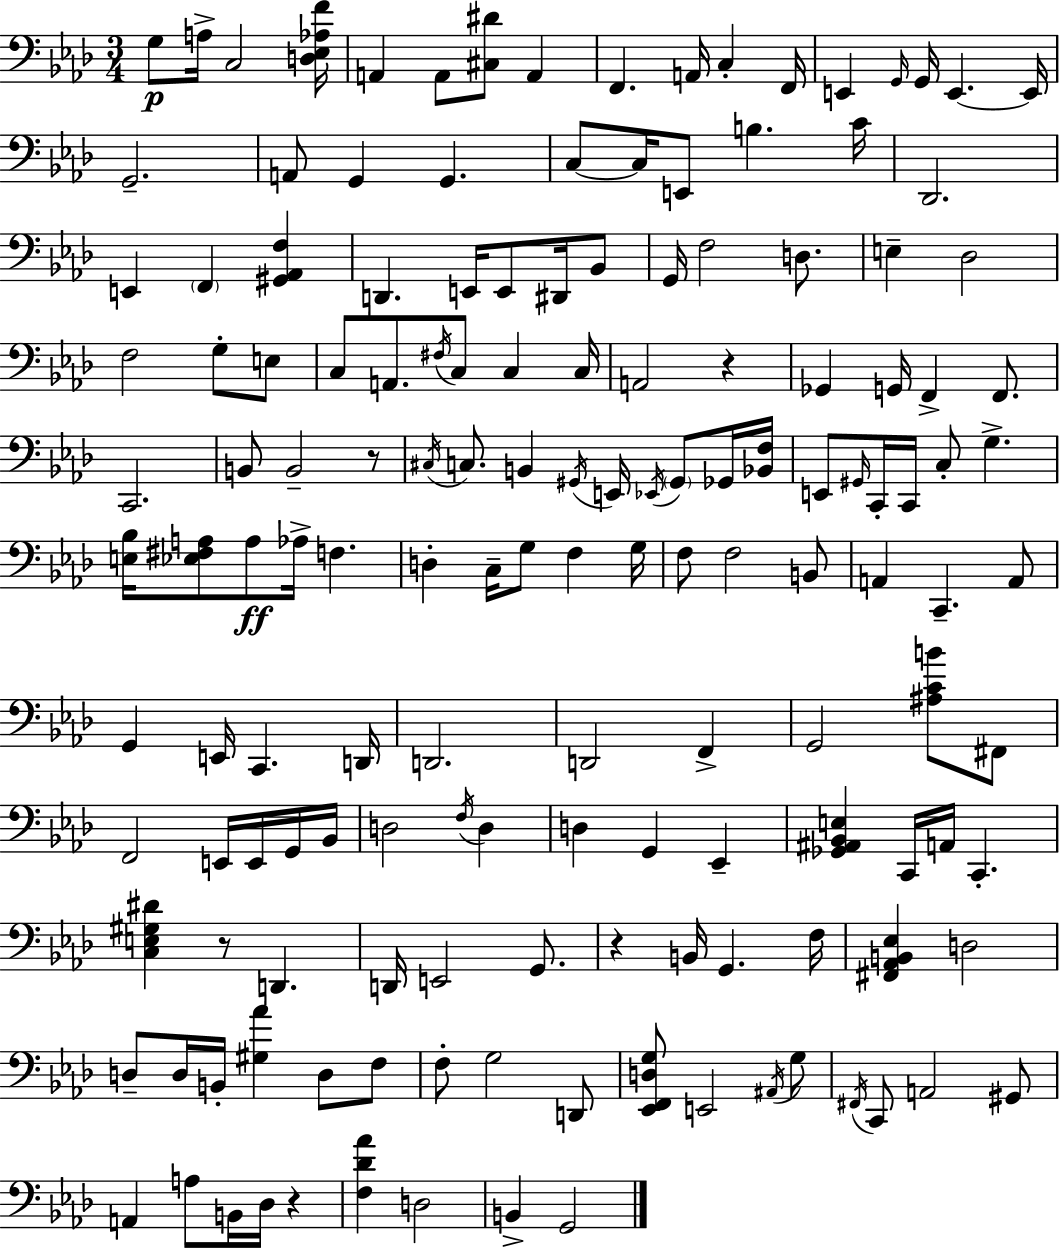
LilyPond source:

{
  \clef bass
  \numericTimeSignature
  \time 3/4
  \key aes \major
  g8\p a16-> c2 <d ees aes f'>16 | a,4 a,8 <cis dis'>8 a,4 | f,4. a,16 c4-. f,16 | e,4 \grace { g,16 } g,16 e,4.~ e,16 | \break g,2.-- | a,8 g,4 g,4. | c8~ c16 e,8 b4. c'16 | des,2. | \break e,4 \parenthesize f,4 <gis, aes, f>4 | d,4. e,16 e,8 dis,16 bes,8 | g,16 f2 d8. | e4-- des2 | \break f2 g8-. e8 | c8 a,8. \acciaccatura { fis16 } c8 c4 c16 | a,2 r4 | ges,4 g,16 f,4-> f,8. | \break c,2. | b,8 b,2-- r8 | \acciaccatura { cis16 } c8. b,4 \acciaccatura { gis,16 } e,16 \acciaccatura { ees,16 } \parenthesize gis,8 ges,16 <bes, f>16 | e,8 \grace { gis,16 } c,16-. c,16 c8-. g4.-> | \break <e bes>16 <ees fis a>8 a8\ff aes16-> f4. | d4-. c16-- g8 f4 g16 | f8 f2 b,8 | a,4 c,4.-- a,8 | \break g,4 e,16 c,4. d,16 | d,2. | d,2 f,4-> | g,2 <ais c' b'>8 fis,8 | \break f,2 e,16 e,16 g,16 bes,16 | d2 \acciaccatura { f16 } d4 | d4 g,4 ees,4-- | <ges, ais, bes, e>4 c,16 a,16 c,4.-. | \break <c e gis dis'>4 r8 d,4. | d,16 e,2 g,8. | r4 b,16 g,4. f16 | <fis, aes, b, ees>4 d2 | \break d8-- d16 b,16-. <gis aes'>4 d8 f8 | f8-. g2 d,8 | <ees, f, d g>8 e,2 \acciaccatura { ais,16 } g8 | \acciaccatura { fis,16 } c,8 a,2 gis,8 | \break a,4 a8 b,16 des16 r4 | <f des' aes'>4 d2 | b,4-> g,2 | \bar "|."
}